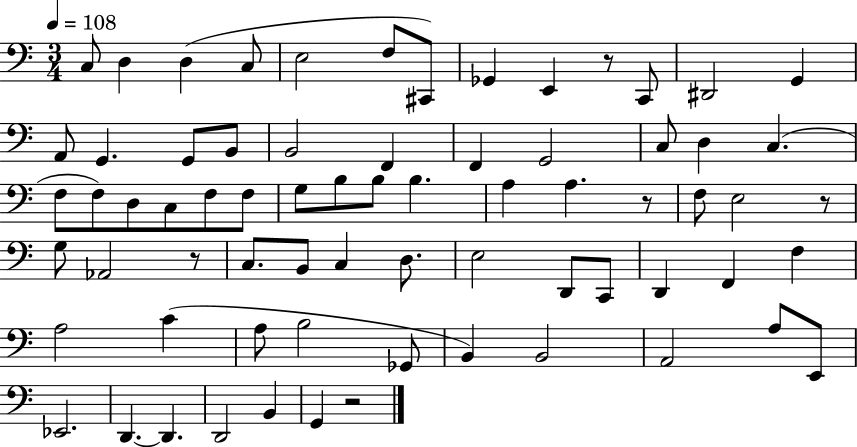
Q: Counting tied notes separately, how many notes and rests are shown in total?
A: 70